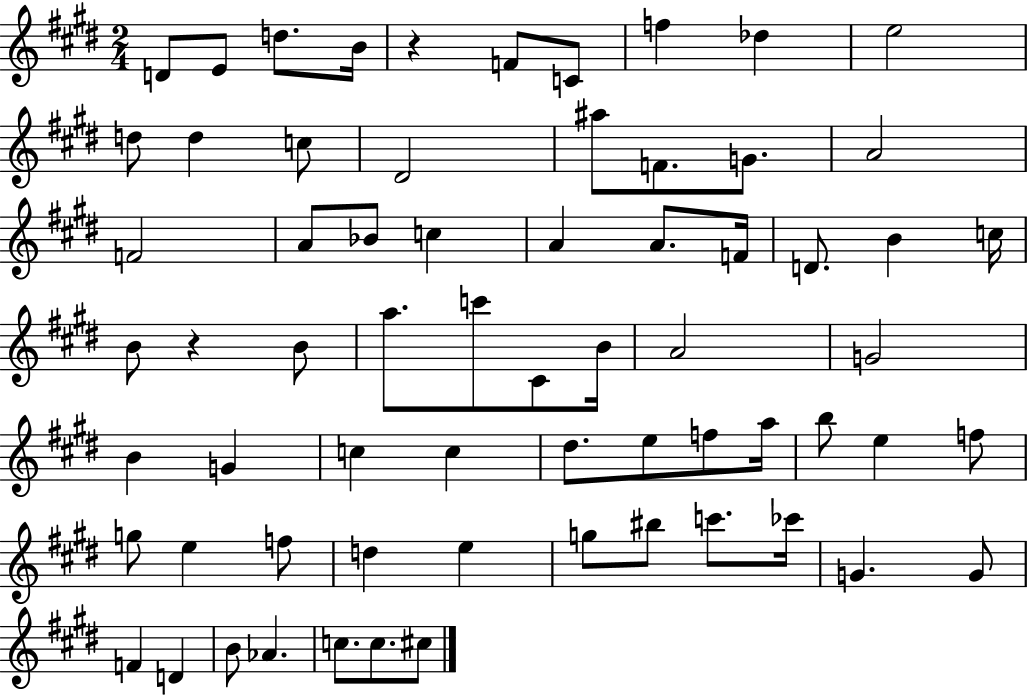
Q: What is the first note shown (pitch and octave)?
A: D4